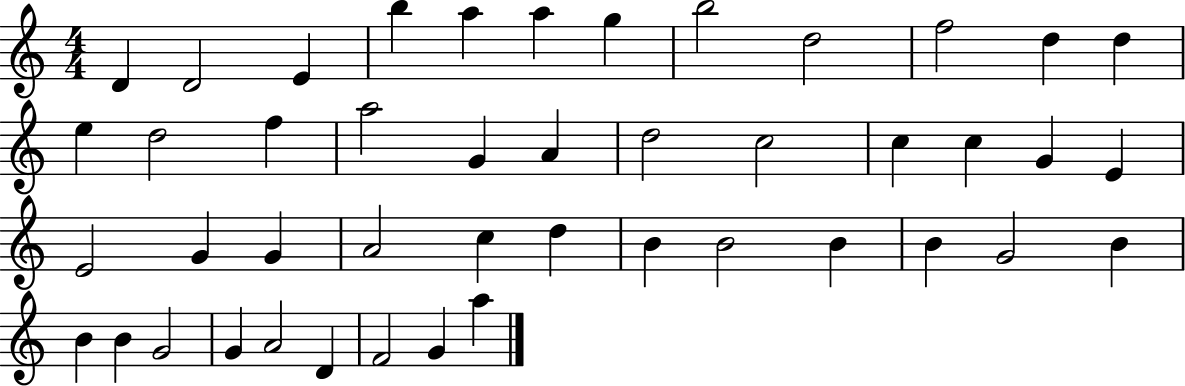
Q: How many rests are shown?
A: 0